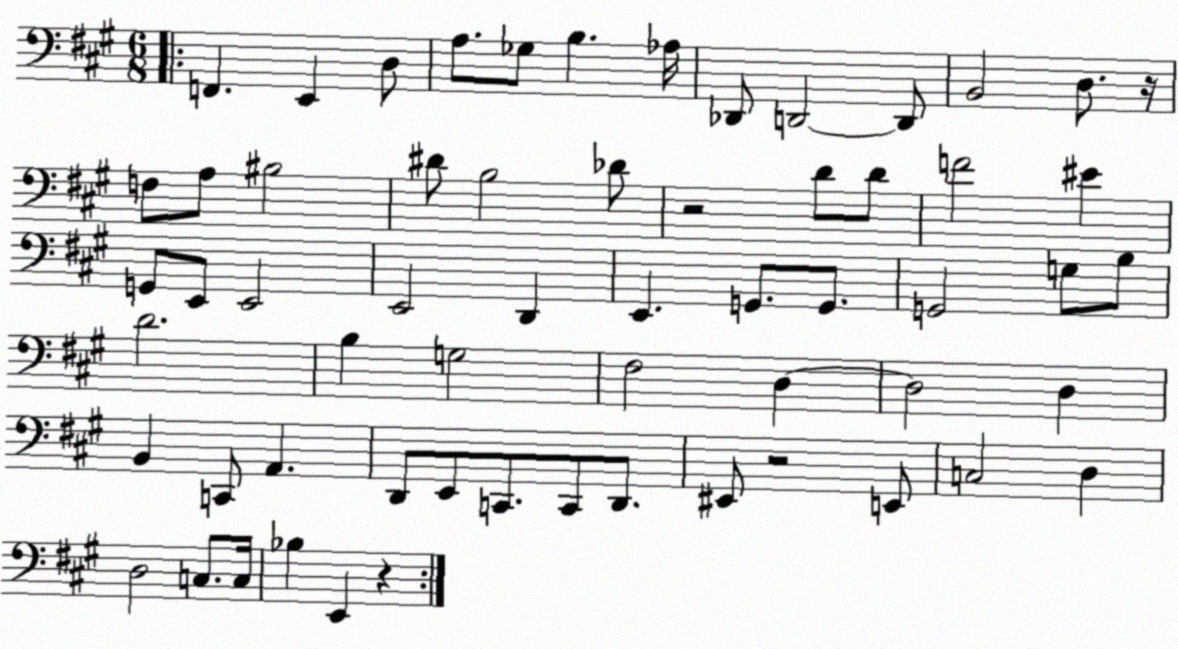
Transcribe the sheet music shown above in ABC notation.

X:1
T:
M:6/8
L:1/8
K:A clef=bass
|: =F,,3 E,,2 D, | A,3/2 _G, B,3 _A,/2 | _D,, =D,,4- =D,, | B,,4 D,3/2 z/2 |
=F, A, ^B,4 | ^D B,4 _D | z4 D D | =F4 ^E2 |
=G,, E,, E,,4 | E,,4 D,,2 | E,,3 =G,,3/2 =G,,3/2 | =G,,4 =G, B, |
D6 | B,2 =G,4 | F,4 D,2- | D,4 D,2 |
B,,2 =C,, A,,3 | D,, E,, =C,,3/2 =C,, D,,3/2 | ^E,, z4 =E,, | =C,4 D,2 |
D,4 =C,3/2 =C,/2 | _B,2 E,,2 z2 :|